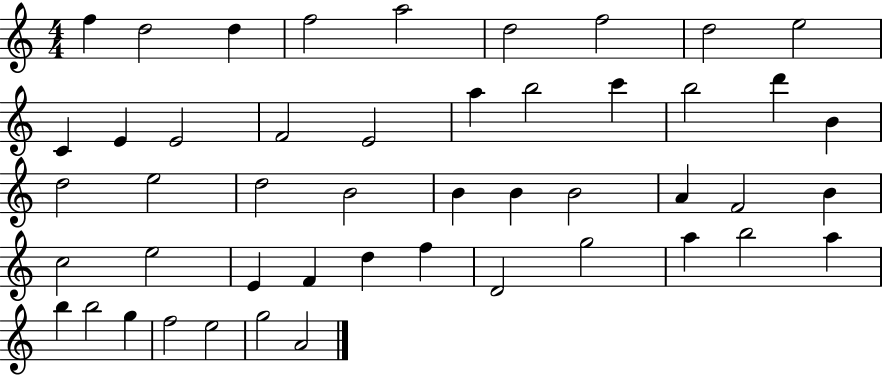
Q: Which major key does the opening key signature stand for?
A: C major